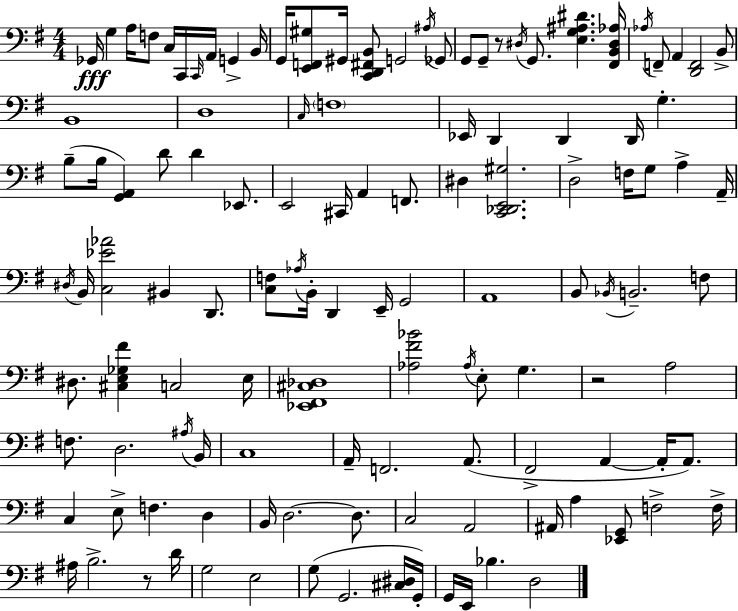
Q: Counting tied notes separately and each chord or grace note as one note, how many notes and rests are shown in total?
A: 122